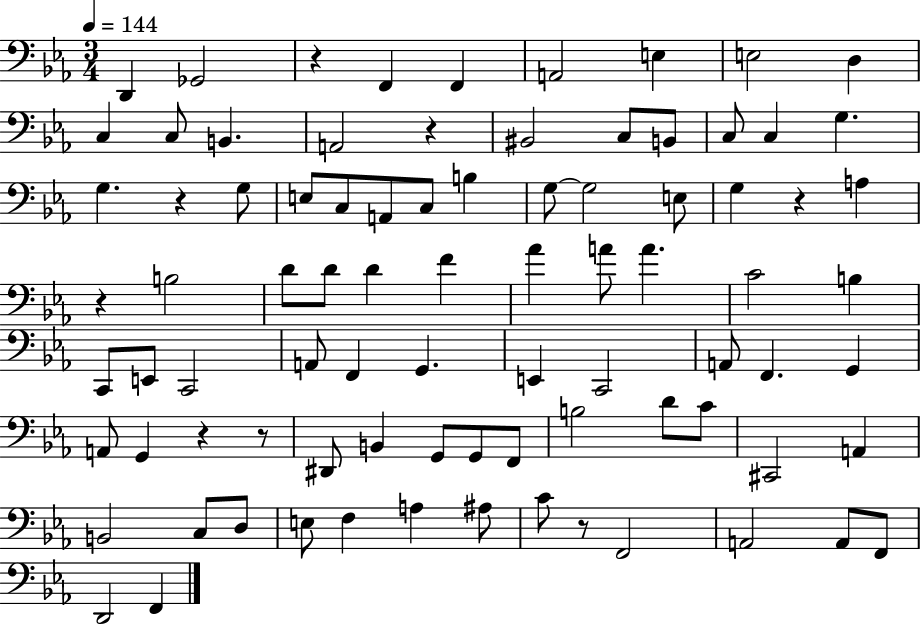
X:1
T:
M:3/4
L:1/8
Q:1/4=144
K:Eb clef=bass
D,,2 _G,,4 | z2 F,,2 F,,2 | =A,,4 =E,2 | =E,4 D,2 |
C,2 C, =B,,3 | =A,,4 z2 | ^B,,4 C, =B,, | C, C,2 G,3 |
G,3 z2 G, | =E, C, =A,, C, =B,2 | G,- G,4 =E, | G,2 z2 =A,2 |
z2 =B,4 | D D D2 F2 | A2 =A =A3 | C4 =B,2 |
C,, =E,, C,,4 | =A,, F,,2 G,,3 | =E,,2 C,,4 | =A,, F,,3 G,,2 |
=A,, G,,2 z2 z | ^D,, =B,,2 G,, G,, F,, | =B,4 D C | ^C,,4 =A,,2 |
=B,,4 C, D, | =E, F,2 =A,2 ^A, | C z F,,4 | =A,,4 =A,, F,, |
D,,4 F,,2 |]